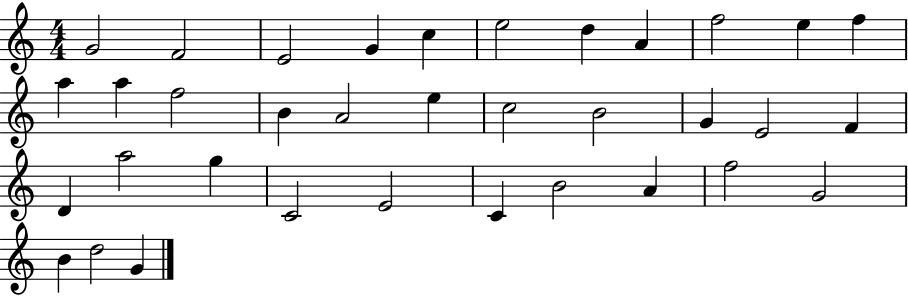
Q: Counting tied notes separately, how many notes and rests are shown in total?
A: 35